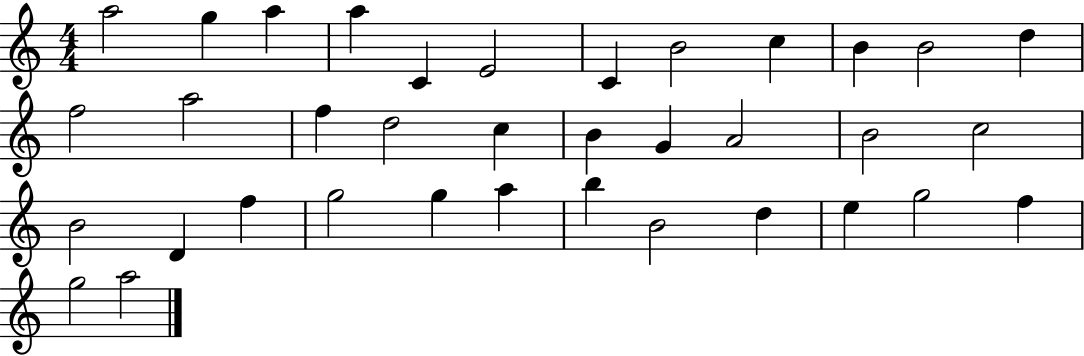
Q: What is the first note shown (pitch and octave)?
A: A5